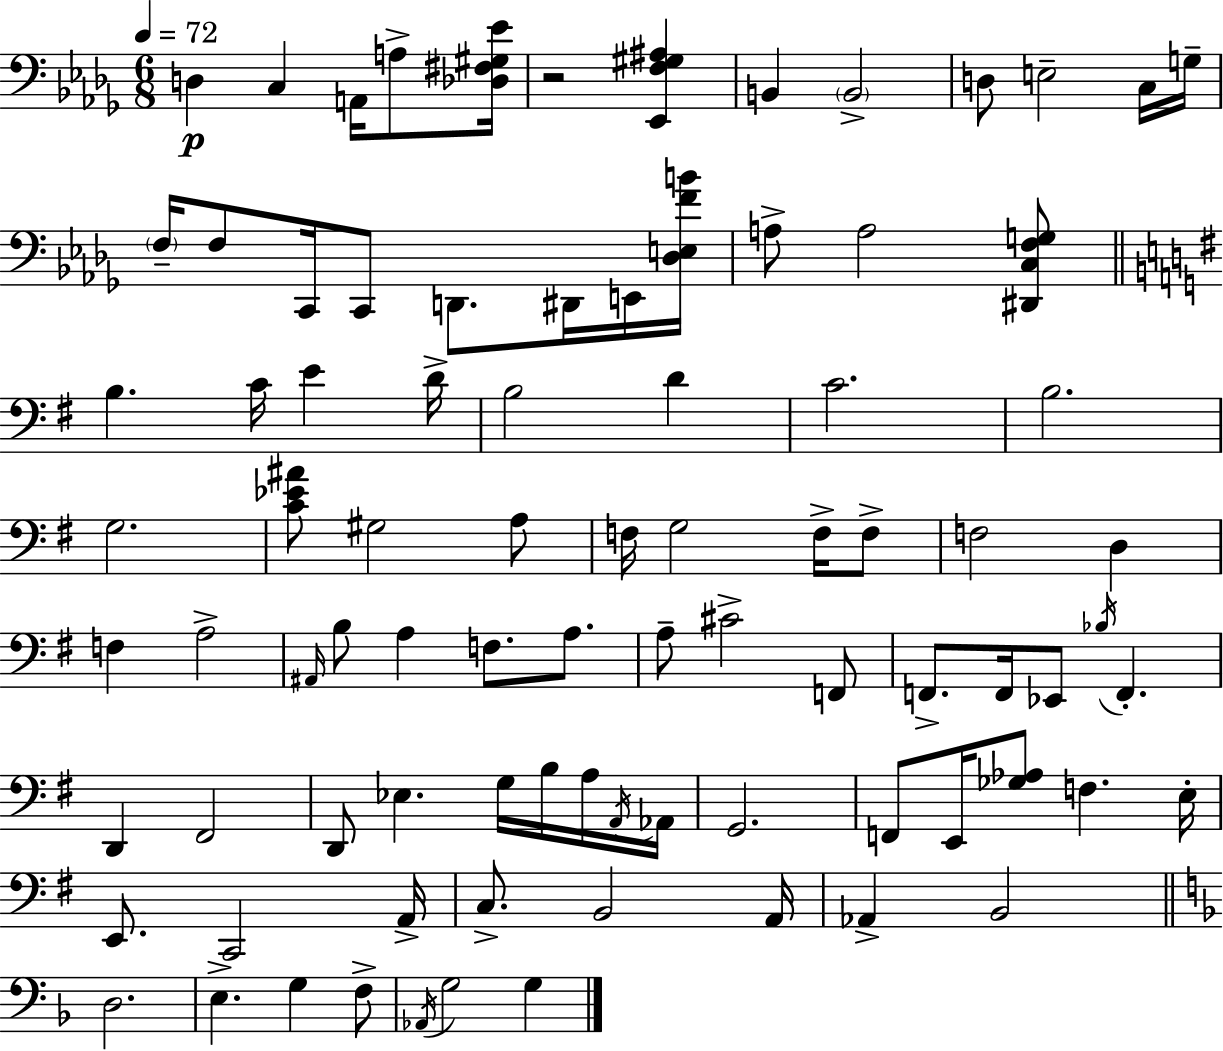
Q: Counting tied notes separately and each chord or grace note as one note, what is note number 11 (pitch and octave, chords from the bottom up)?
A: C3